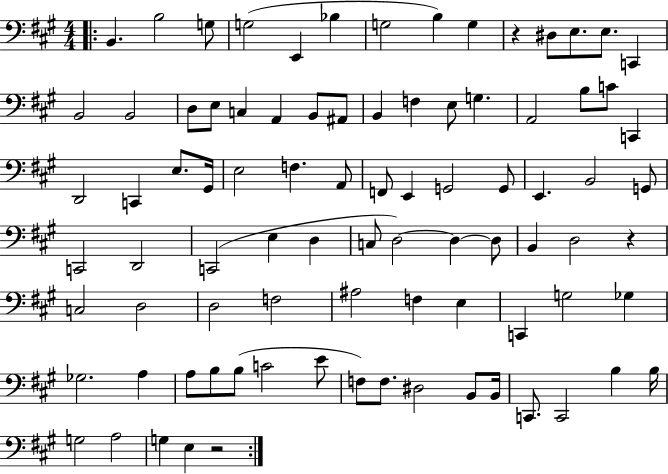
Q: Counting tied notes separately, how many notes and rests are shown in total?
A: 87